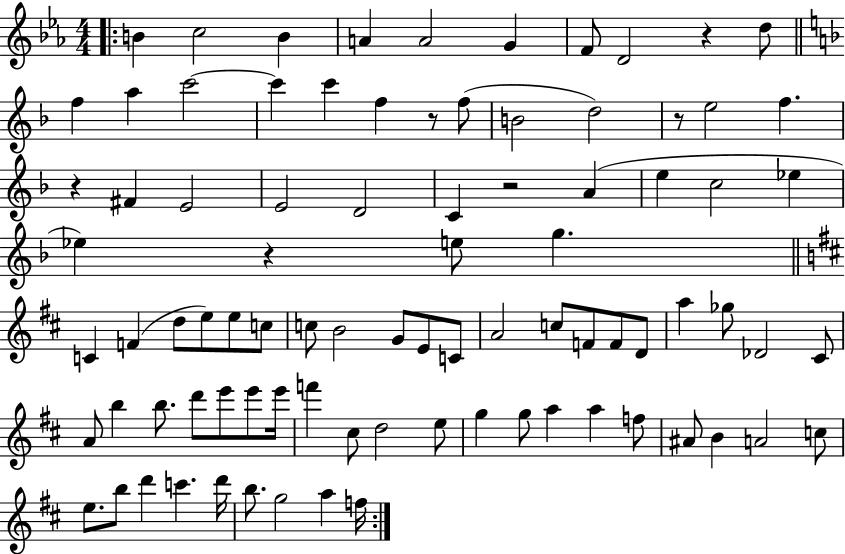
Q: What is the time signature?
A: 4/4